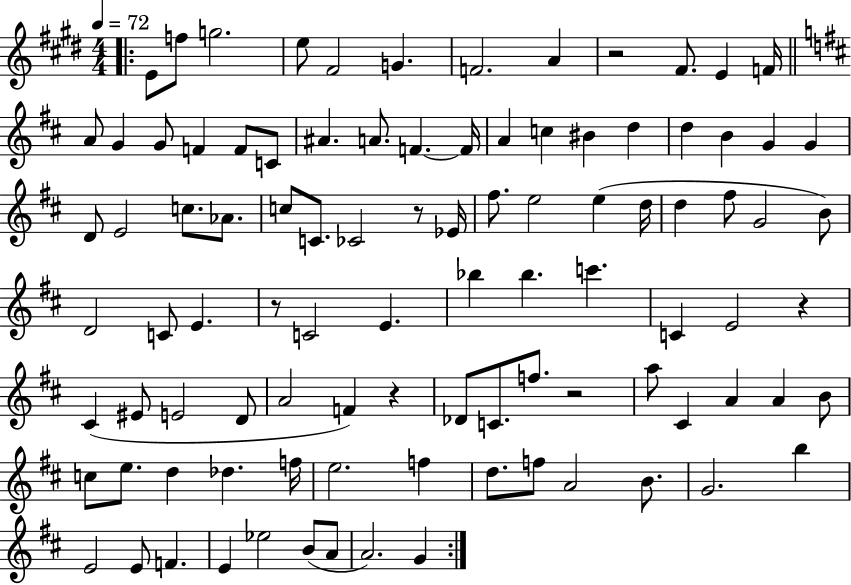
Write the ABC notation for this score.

X:1
T:
M:4/4
L:1/8
Q:1/4=72
K:E
|: E =f =g6 | e F4 =G3 | =F6 A2 | z4 F3/2 E2 =F/2 ||
K:D
A G2 G =F2 =F =C | ^A3 =A3/2 =F3- =F/2 | A2 =c2 ^B2 d2 | d2 B2 G2 G2 |
D E4 =c3/2 _A3/2 | =c =C3/2 _C4 z _E/2 | f3/2 e4 (e2 d/2 | d2 f G4 B) |
D4 =C E3 | z =C4 E3 | _b2 _b3 =c'3 | =C2 E4 z2 |
(C2 ^E =E4 D | A4 =F2) z2 | _D =C3/2 =f3/2 z4 | a C2 A2 A2 B |
=c e3/2 d2 _d3 =f/2 | e6 =f2 | d3/2 =f A4 B3/2 | G6 b2 |
E4 E =F3 | E2 _e4 (B A | A6) G2 :|